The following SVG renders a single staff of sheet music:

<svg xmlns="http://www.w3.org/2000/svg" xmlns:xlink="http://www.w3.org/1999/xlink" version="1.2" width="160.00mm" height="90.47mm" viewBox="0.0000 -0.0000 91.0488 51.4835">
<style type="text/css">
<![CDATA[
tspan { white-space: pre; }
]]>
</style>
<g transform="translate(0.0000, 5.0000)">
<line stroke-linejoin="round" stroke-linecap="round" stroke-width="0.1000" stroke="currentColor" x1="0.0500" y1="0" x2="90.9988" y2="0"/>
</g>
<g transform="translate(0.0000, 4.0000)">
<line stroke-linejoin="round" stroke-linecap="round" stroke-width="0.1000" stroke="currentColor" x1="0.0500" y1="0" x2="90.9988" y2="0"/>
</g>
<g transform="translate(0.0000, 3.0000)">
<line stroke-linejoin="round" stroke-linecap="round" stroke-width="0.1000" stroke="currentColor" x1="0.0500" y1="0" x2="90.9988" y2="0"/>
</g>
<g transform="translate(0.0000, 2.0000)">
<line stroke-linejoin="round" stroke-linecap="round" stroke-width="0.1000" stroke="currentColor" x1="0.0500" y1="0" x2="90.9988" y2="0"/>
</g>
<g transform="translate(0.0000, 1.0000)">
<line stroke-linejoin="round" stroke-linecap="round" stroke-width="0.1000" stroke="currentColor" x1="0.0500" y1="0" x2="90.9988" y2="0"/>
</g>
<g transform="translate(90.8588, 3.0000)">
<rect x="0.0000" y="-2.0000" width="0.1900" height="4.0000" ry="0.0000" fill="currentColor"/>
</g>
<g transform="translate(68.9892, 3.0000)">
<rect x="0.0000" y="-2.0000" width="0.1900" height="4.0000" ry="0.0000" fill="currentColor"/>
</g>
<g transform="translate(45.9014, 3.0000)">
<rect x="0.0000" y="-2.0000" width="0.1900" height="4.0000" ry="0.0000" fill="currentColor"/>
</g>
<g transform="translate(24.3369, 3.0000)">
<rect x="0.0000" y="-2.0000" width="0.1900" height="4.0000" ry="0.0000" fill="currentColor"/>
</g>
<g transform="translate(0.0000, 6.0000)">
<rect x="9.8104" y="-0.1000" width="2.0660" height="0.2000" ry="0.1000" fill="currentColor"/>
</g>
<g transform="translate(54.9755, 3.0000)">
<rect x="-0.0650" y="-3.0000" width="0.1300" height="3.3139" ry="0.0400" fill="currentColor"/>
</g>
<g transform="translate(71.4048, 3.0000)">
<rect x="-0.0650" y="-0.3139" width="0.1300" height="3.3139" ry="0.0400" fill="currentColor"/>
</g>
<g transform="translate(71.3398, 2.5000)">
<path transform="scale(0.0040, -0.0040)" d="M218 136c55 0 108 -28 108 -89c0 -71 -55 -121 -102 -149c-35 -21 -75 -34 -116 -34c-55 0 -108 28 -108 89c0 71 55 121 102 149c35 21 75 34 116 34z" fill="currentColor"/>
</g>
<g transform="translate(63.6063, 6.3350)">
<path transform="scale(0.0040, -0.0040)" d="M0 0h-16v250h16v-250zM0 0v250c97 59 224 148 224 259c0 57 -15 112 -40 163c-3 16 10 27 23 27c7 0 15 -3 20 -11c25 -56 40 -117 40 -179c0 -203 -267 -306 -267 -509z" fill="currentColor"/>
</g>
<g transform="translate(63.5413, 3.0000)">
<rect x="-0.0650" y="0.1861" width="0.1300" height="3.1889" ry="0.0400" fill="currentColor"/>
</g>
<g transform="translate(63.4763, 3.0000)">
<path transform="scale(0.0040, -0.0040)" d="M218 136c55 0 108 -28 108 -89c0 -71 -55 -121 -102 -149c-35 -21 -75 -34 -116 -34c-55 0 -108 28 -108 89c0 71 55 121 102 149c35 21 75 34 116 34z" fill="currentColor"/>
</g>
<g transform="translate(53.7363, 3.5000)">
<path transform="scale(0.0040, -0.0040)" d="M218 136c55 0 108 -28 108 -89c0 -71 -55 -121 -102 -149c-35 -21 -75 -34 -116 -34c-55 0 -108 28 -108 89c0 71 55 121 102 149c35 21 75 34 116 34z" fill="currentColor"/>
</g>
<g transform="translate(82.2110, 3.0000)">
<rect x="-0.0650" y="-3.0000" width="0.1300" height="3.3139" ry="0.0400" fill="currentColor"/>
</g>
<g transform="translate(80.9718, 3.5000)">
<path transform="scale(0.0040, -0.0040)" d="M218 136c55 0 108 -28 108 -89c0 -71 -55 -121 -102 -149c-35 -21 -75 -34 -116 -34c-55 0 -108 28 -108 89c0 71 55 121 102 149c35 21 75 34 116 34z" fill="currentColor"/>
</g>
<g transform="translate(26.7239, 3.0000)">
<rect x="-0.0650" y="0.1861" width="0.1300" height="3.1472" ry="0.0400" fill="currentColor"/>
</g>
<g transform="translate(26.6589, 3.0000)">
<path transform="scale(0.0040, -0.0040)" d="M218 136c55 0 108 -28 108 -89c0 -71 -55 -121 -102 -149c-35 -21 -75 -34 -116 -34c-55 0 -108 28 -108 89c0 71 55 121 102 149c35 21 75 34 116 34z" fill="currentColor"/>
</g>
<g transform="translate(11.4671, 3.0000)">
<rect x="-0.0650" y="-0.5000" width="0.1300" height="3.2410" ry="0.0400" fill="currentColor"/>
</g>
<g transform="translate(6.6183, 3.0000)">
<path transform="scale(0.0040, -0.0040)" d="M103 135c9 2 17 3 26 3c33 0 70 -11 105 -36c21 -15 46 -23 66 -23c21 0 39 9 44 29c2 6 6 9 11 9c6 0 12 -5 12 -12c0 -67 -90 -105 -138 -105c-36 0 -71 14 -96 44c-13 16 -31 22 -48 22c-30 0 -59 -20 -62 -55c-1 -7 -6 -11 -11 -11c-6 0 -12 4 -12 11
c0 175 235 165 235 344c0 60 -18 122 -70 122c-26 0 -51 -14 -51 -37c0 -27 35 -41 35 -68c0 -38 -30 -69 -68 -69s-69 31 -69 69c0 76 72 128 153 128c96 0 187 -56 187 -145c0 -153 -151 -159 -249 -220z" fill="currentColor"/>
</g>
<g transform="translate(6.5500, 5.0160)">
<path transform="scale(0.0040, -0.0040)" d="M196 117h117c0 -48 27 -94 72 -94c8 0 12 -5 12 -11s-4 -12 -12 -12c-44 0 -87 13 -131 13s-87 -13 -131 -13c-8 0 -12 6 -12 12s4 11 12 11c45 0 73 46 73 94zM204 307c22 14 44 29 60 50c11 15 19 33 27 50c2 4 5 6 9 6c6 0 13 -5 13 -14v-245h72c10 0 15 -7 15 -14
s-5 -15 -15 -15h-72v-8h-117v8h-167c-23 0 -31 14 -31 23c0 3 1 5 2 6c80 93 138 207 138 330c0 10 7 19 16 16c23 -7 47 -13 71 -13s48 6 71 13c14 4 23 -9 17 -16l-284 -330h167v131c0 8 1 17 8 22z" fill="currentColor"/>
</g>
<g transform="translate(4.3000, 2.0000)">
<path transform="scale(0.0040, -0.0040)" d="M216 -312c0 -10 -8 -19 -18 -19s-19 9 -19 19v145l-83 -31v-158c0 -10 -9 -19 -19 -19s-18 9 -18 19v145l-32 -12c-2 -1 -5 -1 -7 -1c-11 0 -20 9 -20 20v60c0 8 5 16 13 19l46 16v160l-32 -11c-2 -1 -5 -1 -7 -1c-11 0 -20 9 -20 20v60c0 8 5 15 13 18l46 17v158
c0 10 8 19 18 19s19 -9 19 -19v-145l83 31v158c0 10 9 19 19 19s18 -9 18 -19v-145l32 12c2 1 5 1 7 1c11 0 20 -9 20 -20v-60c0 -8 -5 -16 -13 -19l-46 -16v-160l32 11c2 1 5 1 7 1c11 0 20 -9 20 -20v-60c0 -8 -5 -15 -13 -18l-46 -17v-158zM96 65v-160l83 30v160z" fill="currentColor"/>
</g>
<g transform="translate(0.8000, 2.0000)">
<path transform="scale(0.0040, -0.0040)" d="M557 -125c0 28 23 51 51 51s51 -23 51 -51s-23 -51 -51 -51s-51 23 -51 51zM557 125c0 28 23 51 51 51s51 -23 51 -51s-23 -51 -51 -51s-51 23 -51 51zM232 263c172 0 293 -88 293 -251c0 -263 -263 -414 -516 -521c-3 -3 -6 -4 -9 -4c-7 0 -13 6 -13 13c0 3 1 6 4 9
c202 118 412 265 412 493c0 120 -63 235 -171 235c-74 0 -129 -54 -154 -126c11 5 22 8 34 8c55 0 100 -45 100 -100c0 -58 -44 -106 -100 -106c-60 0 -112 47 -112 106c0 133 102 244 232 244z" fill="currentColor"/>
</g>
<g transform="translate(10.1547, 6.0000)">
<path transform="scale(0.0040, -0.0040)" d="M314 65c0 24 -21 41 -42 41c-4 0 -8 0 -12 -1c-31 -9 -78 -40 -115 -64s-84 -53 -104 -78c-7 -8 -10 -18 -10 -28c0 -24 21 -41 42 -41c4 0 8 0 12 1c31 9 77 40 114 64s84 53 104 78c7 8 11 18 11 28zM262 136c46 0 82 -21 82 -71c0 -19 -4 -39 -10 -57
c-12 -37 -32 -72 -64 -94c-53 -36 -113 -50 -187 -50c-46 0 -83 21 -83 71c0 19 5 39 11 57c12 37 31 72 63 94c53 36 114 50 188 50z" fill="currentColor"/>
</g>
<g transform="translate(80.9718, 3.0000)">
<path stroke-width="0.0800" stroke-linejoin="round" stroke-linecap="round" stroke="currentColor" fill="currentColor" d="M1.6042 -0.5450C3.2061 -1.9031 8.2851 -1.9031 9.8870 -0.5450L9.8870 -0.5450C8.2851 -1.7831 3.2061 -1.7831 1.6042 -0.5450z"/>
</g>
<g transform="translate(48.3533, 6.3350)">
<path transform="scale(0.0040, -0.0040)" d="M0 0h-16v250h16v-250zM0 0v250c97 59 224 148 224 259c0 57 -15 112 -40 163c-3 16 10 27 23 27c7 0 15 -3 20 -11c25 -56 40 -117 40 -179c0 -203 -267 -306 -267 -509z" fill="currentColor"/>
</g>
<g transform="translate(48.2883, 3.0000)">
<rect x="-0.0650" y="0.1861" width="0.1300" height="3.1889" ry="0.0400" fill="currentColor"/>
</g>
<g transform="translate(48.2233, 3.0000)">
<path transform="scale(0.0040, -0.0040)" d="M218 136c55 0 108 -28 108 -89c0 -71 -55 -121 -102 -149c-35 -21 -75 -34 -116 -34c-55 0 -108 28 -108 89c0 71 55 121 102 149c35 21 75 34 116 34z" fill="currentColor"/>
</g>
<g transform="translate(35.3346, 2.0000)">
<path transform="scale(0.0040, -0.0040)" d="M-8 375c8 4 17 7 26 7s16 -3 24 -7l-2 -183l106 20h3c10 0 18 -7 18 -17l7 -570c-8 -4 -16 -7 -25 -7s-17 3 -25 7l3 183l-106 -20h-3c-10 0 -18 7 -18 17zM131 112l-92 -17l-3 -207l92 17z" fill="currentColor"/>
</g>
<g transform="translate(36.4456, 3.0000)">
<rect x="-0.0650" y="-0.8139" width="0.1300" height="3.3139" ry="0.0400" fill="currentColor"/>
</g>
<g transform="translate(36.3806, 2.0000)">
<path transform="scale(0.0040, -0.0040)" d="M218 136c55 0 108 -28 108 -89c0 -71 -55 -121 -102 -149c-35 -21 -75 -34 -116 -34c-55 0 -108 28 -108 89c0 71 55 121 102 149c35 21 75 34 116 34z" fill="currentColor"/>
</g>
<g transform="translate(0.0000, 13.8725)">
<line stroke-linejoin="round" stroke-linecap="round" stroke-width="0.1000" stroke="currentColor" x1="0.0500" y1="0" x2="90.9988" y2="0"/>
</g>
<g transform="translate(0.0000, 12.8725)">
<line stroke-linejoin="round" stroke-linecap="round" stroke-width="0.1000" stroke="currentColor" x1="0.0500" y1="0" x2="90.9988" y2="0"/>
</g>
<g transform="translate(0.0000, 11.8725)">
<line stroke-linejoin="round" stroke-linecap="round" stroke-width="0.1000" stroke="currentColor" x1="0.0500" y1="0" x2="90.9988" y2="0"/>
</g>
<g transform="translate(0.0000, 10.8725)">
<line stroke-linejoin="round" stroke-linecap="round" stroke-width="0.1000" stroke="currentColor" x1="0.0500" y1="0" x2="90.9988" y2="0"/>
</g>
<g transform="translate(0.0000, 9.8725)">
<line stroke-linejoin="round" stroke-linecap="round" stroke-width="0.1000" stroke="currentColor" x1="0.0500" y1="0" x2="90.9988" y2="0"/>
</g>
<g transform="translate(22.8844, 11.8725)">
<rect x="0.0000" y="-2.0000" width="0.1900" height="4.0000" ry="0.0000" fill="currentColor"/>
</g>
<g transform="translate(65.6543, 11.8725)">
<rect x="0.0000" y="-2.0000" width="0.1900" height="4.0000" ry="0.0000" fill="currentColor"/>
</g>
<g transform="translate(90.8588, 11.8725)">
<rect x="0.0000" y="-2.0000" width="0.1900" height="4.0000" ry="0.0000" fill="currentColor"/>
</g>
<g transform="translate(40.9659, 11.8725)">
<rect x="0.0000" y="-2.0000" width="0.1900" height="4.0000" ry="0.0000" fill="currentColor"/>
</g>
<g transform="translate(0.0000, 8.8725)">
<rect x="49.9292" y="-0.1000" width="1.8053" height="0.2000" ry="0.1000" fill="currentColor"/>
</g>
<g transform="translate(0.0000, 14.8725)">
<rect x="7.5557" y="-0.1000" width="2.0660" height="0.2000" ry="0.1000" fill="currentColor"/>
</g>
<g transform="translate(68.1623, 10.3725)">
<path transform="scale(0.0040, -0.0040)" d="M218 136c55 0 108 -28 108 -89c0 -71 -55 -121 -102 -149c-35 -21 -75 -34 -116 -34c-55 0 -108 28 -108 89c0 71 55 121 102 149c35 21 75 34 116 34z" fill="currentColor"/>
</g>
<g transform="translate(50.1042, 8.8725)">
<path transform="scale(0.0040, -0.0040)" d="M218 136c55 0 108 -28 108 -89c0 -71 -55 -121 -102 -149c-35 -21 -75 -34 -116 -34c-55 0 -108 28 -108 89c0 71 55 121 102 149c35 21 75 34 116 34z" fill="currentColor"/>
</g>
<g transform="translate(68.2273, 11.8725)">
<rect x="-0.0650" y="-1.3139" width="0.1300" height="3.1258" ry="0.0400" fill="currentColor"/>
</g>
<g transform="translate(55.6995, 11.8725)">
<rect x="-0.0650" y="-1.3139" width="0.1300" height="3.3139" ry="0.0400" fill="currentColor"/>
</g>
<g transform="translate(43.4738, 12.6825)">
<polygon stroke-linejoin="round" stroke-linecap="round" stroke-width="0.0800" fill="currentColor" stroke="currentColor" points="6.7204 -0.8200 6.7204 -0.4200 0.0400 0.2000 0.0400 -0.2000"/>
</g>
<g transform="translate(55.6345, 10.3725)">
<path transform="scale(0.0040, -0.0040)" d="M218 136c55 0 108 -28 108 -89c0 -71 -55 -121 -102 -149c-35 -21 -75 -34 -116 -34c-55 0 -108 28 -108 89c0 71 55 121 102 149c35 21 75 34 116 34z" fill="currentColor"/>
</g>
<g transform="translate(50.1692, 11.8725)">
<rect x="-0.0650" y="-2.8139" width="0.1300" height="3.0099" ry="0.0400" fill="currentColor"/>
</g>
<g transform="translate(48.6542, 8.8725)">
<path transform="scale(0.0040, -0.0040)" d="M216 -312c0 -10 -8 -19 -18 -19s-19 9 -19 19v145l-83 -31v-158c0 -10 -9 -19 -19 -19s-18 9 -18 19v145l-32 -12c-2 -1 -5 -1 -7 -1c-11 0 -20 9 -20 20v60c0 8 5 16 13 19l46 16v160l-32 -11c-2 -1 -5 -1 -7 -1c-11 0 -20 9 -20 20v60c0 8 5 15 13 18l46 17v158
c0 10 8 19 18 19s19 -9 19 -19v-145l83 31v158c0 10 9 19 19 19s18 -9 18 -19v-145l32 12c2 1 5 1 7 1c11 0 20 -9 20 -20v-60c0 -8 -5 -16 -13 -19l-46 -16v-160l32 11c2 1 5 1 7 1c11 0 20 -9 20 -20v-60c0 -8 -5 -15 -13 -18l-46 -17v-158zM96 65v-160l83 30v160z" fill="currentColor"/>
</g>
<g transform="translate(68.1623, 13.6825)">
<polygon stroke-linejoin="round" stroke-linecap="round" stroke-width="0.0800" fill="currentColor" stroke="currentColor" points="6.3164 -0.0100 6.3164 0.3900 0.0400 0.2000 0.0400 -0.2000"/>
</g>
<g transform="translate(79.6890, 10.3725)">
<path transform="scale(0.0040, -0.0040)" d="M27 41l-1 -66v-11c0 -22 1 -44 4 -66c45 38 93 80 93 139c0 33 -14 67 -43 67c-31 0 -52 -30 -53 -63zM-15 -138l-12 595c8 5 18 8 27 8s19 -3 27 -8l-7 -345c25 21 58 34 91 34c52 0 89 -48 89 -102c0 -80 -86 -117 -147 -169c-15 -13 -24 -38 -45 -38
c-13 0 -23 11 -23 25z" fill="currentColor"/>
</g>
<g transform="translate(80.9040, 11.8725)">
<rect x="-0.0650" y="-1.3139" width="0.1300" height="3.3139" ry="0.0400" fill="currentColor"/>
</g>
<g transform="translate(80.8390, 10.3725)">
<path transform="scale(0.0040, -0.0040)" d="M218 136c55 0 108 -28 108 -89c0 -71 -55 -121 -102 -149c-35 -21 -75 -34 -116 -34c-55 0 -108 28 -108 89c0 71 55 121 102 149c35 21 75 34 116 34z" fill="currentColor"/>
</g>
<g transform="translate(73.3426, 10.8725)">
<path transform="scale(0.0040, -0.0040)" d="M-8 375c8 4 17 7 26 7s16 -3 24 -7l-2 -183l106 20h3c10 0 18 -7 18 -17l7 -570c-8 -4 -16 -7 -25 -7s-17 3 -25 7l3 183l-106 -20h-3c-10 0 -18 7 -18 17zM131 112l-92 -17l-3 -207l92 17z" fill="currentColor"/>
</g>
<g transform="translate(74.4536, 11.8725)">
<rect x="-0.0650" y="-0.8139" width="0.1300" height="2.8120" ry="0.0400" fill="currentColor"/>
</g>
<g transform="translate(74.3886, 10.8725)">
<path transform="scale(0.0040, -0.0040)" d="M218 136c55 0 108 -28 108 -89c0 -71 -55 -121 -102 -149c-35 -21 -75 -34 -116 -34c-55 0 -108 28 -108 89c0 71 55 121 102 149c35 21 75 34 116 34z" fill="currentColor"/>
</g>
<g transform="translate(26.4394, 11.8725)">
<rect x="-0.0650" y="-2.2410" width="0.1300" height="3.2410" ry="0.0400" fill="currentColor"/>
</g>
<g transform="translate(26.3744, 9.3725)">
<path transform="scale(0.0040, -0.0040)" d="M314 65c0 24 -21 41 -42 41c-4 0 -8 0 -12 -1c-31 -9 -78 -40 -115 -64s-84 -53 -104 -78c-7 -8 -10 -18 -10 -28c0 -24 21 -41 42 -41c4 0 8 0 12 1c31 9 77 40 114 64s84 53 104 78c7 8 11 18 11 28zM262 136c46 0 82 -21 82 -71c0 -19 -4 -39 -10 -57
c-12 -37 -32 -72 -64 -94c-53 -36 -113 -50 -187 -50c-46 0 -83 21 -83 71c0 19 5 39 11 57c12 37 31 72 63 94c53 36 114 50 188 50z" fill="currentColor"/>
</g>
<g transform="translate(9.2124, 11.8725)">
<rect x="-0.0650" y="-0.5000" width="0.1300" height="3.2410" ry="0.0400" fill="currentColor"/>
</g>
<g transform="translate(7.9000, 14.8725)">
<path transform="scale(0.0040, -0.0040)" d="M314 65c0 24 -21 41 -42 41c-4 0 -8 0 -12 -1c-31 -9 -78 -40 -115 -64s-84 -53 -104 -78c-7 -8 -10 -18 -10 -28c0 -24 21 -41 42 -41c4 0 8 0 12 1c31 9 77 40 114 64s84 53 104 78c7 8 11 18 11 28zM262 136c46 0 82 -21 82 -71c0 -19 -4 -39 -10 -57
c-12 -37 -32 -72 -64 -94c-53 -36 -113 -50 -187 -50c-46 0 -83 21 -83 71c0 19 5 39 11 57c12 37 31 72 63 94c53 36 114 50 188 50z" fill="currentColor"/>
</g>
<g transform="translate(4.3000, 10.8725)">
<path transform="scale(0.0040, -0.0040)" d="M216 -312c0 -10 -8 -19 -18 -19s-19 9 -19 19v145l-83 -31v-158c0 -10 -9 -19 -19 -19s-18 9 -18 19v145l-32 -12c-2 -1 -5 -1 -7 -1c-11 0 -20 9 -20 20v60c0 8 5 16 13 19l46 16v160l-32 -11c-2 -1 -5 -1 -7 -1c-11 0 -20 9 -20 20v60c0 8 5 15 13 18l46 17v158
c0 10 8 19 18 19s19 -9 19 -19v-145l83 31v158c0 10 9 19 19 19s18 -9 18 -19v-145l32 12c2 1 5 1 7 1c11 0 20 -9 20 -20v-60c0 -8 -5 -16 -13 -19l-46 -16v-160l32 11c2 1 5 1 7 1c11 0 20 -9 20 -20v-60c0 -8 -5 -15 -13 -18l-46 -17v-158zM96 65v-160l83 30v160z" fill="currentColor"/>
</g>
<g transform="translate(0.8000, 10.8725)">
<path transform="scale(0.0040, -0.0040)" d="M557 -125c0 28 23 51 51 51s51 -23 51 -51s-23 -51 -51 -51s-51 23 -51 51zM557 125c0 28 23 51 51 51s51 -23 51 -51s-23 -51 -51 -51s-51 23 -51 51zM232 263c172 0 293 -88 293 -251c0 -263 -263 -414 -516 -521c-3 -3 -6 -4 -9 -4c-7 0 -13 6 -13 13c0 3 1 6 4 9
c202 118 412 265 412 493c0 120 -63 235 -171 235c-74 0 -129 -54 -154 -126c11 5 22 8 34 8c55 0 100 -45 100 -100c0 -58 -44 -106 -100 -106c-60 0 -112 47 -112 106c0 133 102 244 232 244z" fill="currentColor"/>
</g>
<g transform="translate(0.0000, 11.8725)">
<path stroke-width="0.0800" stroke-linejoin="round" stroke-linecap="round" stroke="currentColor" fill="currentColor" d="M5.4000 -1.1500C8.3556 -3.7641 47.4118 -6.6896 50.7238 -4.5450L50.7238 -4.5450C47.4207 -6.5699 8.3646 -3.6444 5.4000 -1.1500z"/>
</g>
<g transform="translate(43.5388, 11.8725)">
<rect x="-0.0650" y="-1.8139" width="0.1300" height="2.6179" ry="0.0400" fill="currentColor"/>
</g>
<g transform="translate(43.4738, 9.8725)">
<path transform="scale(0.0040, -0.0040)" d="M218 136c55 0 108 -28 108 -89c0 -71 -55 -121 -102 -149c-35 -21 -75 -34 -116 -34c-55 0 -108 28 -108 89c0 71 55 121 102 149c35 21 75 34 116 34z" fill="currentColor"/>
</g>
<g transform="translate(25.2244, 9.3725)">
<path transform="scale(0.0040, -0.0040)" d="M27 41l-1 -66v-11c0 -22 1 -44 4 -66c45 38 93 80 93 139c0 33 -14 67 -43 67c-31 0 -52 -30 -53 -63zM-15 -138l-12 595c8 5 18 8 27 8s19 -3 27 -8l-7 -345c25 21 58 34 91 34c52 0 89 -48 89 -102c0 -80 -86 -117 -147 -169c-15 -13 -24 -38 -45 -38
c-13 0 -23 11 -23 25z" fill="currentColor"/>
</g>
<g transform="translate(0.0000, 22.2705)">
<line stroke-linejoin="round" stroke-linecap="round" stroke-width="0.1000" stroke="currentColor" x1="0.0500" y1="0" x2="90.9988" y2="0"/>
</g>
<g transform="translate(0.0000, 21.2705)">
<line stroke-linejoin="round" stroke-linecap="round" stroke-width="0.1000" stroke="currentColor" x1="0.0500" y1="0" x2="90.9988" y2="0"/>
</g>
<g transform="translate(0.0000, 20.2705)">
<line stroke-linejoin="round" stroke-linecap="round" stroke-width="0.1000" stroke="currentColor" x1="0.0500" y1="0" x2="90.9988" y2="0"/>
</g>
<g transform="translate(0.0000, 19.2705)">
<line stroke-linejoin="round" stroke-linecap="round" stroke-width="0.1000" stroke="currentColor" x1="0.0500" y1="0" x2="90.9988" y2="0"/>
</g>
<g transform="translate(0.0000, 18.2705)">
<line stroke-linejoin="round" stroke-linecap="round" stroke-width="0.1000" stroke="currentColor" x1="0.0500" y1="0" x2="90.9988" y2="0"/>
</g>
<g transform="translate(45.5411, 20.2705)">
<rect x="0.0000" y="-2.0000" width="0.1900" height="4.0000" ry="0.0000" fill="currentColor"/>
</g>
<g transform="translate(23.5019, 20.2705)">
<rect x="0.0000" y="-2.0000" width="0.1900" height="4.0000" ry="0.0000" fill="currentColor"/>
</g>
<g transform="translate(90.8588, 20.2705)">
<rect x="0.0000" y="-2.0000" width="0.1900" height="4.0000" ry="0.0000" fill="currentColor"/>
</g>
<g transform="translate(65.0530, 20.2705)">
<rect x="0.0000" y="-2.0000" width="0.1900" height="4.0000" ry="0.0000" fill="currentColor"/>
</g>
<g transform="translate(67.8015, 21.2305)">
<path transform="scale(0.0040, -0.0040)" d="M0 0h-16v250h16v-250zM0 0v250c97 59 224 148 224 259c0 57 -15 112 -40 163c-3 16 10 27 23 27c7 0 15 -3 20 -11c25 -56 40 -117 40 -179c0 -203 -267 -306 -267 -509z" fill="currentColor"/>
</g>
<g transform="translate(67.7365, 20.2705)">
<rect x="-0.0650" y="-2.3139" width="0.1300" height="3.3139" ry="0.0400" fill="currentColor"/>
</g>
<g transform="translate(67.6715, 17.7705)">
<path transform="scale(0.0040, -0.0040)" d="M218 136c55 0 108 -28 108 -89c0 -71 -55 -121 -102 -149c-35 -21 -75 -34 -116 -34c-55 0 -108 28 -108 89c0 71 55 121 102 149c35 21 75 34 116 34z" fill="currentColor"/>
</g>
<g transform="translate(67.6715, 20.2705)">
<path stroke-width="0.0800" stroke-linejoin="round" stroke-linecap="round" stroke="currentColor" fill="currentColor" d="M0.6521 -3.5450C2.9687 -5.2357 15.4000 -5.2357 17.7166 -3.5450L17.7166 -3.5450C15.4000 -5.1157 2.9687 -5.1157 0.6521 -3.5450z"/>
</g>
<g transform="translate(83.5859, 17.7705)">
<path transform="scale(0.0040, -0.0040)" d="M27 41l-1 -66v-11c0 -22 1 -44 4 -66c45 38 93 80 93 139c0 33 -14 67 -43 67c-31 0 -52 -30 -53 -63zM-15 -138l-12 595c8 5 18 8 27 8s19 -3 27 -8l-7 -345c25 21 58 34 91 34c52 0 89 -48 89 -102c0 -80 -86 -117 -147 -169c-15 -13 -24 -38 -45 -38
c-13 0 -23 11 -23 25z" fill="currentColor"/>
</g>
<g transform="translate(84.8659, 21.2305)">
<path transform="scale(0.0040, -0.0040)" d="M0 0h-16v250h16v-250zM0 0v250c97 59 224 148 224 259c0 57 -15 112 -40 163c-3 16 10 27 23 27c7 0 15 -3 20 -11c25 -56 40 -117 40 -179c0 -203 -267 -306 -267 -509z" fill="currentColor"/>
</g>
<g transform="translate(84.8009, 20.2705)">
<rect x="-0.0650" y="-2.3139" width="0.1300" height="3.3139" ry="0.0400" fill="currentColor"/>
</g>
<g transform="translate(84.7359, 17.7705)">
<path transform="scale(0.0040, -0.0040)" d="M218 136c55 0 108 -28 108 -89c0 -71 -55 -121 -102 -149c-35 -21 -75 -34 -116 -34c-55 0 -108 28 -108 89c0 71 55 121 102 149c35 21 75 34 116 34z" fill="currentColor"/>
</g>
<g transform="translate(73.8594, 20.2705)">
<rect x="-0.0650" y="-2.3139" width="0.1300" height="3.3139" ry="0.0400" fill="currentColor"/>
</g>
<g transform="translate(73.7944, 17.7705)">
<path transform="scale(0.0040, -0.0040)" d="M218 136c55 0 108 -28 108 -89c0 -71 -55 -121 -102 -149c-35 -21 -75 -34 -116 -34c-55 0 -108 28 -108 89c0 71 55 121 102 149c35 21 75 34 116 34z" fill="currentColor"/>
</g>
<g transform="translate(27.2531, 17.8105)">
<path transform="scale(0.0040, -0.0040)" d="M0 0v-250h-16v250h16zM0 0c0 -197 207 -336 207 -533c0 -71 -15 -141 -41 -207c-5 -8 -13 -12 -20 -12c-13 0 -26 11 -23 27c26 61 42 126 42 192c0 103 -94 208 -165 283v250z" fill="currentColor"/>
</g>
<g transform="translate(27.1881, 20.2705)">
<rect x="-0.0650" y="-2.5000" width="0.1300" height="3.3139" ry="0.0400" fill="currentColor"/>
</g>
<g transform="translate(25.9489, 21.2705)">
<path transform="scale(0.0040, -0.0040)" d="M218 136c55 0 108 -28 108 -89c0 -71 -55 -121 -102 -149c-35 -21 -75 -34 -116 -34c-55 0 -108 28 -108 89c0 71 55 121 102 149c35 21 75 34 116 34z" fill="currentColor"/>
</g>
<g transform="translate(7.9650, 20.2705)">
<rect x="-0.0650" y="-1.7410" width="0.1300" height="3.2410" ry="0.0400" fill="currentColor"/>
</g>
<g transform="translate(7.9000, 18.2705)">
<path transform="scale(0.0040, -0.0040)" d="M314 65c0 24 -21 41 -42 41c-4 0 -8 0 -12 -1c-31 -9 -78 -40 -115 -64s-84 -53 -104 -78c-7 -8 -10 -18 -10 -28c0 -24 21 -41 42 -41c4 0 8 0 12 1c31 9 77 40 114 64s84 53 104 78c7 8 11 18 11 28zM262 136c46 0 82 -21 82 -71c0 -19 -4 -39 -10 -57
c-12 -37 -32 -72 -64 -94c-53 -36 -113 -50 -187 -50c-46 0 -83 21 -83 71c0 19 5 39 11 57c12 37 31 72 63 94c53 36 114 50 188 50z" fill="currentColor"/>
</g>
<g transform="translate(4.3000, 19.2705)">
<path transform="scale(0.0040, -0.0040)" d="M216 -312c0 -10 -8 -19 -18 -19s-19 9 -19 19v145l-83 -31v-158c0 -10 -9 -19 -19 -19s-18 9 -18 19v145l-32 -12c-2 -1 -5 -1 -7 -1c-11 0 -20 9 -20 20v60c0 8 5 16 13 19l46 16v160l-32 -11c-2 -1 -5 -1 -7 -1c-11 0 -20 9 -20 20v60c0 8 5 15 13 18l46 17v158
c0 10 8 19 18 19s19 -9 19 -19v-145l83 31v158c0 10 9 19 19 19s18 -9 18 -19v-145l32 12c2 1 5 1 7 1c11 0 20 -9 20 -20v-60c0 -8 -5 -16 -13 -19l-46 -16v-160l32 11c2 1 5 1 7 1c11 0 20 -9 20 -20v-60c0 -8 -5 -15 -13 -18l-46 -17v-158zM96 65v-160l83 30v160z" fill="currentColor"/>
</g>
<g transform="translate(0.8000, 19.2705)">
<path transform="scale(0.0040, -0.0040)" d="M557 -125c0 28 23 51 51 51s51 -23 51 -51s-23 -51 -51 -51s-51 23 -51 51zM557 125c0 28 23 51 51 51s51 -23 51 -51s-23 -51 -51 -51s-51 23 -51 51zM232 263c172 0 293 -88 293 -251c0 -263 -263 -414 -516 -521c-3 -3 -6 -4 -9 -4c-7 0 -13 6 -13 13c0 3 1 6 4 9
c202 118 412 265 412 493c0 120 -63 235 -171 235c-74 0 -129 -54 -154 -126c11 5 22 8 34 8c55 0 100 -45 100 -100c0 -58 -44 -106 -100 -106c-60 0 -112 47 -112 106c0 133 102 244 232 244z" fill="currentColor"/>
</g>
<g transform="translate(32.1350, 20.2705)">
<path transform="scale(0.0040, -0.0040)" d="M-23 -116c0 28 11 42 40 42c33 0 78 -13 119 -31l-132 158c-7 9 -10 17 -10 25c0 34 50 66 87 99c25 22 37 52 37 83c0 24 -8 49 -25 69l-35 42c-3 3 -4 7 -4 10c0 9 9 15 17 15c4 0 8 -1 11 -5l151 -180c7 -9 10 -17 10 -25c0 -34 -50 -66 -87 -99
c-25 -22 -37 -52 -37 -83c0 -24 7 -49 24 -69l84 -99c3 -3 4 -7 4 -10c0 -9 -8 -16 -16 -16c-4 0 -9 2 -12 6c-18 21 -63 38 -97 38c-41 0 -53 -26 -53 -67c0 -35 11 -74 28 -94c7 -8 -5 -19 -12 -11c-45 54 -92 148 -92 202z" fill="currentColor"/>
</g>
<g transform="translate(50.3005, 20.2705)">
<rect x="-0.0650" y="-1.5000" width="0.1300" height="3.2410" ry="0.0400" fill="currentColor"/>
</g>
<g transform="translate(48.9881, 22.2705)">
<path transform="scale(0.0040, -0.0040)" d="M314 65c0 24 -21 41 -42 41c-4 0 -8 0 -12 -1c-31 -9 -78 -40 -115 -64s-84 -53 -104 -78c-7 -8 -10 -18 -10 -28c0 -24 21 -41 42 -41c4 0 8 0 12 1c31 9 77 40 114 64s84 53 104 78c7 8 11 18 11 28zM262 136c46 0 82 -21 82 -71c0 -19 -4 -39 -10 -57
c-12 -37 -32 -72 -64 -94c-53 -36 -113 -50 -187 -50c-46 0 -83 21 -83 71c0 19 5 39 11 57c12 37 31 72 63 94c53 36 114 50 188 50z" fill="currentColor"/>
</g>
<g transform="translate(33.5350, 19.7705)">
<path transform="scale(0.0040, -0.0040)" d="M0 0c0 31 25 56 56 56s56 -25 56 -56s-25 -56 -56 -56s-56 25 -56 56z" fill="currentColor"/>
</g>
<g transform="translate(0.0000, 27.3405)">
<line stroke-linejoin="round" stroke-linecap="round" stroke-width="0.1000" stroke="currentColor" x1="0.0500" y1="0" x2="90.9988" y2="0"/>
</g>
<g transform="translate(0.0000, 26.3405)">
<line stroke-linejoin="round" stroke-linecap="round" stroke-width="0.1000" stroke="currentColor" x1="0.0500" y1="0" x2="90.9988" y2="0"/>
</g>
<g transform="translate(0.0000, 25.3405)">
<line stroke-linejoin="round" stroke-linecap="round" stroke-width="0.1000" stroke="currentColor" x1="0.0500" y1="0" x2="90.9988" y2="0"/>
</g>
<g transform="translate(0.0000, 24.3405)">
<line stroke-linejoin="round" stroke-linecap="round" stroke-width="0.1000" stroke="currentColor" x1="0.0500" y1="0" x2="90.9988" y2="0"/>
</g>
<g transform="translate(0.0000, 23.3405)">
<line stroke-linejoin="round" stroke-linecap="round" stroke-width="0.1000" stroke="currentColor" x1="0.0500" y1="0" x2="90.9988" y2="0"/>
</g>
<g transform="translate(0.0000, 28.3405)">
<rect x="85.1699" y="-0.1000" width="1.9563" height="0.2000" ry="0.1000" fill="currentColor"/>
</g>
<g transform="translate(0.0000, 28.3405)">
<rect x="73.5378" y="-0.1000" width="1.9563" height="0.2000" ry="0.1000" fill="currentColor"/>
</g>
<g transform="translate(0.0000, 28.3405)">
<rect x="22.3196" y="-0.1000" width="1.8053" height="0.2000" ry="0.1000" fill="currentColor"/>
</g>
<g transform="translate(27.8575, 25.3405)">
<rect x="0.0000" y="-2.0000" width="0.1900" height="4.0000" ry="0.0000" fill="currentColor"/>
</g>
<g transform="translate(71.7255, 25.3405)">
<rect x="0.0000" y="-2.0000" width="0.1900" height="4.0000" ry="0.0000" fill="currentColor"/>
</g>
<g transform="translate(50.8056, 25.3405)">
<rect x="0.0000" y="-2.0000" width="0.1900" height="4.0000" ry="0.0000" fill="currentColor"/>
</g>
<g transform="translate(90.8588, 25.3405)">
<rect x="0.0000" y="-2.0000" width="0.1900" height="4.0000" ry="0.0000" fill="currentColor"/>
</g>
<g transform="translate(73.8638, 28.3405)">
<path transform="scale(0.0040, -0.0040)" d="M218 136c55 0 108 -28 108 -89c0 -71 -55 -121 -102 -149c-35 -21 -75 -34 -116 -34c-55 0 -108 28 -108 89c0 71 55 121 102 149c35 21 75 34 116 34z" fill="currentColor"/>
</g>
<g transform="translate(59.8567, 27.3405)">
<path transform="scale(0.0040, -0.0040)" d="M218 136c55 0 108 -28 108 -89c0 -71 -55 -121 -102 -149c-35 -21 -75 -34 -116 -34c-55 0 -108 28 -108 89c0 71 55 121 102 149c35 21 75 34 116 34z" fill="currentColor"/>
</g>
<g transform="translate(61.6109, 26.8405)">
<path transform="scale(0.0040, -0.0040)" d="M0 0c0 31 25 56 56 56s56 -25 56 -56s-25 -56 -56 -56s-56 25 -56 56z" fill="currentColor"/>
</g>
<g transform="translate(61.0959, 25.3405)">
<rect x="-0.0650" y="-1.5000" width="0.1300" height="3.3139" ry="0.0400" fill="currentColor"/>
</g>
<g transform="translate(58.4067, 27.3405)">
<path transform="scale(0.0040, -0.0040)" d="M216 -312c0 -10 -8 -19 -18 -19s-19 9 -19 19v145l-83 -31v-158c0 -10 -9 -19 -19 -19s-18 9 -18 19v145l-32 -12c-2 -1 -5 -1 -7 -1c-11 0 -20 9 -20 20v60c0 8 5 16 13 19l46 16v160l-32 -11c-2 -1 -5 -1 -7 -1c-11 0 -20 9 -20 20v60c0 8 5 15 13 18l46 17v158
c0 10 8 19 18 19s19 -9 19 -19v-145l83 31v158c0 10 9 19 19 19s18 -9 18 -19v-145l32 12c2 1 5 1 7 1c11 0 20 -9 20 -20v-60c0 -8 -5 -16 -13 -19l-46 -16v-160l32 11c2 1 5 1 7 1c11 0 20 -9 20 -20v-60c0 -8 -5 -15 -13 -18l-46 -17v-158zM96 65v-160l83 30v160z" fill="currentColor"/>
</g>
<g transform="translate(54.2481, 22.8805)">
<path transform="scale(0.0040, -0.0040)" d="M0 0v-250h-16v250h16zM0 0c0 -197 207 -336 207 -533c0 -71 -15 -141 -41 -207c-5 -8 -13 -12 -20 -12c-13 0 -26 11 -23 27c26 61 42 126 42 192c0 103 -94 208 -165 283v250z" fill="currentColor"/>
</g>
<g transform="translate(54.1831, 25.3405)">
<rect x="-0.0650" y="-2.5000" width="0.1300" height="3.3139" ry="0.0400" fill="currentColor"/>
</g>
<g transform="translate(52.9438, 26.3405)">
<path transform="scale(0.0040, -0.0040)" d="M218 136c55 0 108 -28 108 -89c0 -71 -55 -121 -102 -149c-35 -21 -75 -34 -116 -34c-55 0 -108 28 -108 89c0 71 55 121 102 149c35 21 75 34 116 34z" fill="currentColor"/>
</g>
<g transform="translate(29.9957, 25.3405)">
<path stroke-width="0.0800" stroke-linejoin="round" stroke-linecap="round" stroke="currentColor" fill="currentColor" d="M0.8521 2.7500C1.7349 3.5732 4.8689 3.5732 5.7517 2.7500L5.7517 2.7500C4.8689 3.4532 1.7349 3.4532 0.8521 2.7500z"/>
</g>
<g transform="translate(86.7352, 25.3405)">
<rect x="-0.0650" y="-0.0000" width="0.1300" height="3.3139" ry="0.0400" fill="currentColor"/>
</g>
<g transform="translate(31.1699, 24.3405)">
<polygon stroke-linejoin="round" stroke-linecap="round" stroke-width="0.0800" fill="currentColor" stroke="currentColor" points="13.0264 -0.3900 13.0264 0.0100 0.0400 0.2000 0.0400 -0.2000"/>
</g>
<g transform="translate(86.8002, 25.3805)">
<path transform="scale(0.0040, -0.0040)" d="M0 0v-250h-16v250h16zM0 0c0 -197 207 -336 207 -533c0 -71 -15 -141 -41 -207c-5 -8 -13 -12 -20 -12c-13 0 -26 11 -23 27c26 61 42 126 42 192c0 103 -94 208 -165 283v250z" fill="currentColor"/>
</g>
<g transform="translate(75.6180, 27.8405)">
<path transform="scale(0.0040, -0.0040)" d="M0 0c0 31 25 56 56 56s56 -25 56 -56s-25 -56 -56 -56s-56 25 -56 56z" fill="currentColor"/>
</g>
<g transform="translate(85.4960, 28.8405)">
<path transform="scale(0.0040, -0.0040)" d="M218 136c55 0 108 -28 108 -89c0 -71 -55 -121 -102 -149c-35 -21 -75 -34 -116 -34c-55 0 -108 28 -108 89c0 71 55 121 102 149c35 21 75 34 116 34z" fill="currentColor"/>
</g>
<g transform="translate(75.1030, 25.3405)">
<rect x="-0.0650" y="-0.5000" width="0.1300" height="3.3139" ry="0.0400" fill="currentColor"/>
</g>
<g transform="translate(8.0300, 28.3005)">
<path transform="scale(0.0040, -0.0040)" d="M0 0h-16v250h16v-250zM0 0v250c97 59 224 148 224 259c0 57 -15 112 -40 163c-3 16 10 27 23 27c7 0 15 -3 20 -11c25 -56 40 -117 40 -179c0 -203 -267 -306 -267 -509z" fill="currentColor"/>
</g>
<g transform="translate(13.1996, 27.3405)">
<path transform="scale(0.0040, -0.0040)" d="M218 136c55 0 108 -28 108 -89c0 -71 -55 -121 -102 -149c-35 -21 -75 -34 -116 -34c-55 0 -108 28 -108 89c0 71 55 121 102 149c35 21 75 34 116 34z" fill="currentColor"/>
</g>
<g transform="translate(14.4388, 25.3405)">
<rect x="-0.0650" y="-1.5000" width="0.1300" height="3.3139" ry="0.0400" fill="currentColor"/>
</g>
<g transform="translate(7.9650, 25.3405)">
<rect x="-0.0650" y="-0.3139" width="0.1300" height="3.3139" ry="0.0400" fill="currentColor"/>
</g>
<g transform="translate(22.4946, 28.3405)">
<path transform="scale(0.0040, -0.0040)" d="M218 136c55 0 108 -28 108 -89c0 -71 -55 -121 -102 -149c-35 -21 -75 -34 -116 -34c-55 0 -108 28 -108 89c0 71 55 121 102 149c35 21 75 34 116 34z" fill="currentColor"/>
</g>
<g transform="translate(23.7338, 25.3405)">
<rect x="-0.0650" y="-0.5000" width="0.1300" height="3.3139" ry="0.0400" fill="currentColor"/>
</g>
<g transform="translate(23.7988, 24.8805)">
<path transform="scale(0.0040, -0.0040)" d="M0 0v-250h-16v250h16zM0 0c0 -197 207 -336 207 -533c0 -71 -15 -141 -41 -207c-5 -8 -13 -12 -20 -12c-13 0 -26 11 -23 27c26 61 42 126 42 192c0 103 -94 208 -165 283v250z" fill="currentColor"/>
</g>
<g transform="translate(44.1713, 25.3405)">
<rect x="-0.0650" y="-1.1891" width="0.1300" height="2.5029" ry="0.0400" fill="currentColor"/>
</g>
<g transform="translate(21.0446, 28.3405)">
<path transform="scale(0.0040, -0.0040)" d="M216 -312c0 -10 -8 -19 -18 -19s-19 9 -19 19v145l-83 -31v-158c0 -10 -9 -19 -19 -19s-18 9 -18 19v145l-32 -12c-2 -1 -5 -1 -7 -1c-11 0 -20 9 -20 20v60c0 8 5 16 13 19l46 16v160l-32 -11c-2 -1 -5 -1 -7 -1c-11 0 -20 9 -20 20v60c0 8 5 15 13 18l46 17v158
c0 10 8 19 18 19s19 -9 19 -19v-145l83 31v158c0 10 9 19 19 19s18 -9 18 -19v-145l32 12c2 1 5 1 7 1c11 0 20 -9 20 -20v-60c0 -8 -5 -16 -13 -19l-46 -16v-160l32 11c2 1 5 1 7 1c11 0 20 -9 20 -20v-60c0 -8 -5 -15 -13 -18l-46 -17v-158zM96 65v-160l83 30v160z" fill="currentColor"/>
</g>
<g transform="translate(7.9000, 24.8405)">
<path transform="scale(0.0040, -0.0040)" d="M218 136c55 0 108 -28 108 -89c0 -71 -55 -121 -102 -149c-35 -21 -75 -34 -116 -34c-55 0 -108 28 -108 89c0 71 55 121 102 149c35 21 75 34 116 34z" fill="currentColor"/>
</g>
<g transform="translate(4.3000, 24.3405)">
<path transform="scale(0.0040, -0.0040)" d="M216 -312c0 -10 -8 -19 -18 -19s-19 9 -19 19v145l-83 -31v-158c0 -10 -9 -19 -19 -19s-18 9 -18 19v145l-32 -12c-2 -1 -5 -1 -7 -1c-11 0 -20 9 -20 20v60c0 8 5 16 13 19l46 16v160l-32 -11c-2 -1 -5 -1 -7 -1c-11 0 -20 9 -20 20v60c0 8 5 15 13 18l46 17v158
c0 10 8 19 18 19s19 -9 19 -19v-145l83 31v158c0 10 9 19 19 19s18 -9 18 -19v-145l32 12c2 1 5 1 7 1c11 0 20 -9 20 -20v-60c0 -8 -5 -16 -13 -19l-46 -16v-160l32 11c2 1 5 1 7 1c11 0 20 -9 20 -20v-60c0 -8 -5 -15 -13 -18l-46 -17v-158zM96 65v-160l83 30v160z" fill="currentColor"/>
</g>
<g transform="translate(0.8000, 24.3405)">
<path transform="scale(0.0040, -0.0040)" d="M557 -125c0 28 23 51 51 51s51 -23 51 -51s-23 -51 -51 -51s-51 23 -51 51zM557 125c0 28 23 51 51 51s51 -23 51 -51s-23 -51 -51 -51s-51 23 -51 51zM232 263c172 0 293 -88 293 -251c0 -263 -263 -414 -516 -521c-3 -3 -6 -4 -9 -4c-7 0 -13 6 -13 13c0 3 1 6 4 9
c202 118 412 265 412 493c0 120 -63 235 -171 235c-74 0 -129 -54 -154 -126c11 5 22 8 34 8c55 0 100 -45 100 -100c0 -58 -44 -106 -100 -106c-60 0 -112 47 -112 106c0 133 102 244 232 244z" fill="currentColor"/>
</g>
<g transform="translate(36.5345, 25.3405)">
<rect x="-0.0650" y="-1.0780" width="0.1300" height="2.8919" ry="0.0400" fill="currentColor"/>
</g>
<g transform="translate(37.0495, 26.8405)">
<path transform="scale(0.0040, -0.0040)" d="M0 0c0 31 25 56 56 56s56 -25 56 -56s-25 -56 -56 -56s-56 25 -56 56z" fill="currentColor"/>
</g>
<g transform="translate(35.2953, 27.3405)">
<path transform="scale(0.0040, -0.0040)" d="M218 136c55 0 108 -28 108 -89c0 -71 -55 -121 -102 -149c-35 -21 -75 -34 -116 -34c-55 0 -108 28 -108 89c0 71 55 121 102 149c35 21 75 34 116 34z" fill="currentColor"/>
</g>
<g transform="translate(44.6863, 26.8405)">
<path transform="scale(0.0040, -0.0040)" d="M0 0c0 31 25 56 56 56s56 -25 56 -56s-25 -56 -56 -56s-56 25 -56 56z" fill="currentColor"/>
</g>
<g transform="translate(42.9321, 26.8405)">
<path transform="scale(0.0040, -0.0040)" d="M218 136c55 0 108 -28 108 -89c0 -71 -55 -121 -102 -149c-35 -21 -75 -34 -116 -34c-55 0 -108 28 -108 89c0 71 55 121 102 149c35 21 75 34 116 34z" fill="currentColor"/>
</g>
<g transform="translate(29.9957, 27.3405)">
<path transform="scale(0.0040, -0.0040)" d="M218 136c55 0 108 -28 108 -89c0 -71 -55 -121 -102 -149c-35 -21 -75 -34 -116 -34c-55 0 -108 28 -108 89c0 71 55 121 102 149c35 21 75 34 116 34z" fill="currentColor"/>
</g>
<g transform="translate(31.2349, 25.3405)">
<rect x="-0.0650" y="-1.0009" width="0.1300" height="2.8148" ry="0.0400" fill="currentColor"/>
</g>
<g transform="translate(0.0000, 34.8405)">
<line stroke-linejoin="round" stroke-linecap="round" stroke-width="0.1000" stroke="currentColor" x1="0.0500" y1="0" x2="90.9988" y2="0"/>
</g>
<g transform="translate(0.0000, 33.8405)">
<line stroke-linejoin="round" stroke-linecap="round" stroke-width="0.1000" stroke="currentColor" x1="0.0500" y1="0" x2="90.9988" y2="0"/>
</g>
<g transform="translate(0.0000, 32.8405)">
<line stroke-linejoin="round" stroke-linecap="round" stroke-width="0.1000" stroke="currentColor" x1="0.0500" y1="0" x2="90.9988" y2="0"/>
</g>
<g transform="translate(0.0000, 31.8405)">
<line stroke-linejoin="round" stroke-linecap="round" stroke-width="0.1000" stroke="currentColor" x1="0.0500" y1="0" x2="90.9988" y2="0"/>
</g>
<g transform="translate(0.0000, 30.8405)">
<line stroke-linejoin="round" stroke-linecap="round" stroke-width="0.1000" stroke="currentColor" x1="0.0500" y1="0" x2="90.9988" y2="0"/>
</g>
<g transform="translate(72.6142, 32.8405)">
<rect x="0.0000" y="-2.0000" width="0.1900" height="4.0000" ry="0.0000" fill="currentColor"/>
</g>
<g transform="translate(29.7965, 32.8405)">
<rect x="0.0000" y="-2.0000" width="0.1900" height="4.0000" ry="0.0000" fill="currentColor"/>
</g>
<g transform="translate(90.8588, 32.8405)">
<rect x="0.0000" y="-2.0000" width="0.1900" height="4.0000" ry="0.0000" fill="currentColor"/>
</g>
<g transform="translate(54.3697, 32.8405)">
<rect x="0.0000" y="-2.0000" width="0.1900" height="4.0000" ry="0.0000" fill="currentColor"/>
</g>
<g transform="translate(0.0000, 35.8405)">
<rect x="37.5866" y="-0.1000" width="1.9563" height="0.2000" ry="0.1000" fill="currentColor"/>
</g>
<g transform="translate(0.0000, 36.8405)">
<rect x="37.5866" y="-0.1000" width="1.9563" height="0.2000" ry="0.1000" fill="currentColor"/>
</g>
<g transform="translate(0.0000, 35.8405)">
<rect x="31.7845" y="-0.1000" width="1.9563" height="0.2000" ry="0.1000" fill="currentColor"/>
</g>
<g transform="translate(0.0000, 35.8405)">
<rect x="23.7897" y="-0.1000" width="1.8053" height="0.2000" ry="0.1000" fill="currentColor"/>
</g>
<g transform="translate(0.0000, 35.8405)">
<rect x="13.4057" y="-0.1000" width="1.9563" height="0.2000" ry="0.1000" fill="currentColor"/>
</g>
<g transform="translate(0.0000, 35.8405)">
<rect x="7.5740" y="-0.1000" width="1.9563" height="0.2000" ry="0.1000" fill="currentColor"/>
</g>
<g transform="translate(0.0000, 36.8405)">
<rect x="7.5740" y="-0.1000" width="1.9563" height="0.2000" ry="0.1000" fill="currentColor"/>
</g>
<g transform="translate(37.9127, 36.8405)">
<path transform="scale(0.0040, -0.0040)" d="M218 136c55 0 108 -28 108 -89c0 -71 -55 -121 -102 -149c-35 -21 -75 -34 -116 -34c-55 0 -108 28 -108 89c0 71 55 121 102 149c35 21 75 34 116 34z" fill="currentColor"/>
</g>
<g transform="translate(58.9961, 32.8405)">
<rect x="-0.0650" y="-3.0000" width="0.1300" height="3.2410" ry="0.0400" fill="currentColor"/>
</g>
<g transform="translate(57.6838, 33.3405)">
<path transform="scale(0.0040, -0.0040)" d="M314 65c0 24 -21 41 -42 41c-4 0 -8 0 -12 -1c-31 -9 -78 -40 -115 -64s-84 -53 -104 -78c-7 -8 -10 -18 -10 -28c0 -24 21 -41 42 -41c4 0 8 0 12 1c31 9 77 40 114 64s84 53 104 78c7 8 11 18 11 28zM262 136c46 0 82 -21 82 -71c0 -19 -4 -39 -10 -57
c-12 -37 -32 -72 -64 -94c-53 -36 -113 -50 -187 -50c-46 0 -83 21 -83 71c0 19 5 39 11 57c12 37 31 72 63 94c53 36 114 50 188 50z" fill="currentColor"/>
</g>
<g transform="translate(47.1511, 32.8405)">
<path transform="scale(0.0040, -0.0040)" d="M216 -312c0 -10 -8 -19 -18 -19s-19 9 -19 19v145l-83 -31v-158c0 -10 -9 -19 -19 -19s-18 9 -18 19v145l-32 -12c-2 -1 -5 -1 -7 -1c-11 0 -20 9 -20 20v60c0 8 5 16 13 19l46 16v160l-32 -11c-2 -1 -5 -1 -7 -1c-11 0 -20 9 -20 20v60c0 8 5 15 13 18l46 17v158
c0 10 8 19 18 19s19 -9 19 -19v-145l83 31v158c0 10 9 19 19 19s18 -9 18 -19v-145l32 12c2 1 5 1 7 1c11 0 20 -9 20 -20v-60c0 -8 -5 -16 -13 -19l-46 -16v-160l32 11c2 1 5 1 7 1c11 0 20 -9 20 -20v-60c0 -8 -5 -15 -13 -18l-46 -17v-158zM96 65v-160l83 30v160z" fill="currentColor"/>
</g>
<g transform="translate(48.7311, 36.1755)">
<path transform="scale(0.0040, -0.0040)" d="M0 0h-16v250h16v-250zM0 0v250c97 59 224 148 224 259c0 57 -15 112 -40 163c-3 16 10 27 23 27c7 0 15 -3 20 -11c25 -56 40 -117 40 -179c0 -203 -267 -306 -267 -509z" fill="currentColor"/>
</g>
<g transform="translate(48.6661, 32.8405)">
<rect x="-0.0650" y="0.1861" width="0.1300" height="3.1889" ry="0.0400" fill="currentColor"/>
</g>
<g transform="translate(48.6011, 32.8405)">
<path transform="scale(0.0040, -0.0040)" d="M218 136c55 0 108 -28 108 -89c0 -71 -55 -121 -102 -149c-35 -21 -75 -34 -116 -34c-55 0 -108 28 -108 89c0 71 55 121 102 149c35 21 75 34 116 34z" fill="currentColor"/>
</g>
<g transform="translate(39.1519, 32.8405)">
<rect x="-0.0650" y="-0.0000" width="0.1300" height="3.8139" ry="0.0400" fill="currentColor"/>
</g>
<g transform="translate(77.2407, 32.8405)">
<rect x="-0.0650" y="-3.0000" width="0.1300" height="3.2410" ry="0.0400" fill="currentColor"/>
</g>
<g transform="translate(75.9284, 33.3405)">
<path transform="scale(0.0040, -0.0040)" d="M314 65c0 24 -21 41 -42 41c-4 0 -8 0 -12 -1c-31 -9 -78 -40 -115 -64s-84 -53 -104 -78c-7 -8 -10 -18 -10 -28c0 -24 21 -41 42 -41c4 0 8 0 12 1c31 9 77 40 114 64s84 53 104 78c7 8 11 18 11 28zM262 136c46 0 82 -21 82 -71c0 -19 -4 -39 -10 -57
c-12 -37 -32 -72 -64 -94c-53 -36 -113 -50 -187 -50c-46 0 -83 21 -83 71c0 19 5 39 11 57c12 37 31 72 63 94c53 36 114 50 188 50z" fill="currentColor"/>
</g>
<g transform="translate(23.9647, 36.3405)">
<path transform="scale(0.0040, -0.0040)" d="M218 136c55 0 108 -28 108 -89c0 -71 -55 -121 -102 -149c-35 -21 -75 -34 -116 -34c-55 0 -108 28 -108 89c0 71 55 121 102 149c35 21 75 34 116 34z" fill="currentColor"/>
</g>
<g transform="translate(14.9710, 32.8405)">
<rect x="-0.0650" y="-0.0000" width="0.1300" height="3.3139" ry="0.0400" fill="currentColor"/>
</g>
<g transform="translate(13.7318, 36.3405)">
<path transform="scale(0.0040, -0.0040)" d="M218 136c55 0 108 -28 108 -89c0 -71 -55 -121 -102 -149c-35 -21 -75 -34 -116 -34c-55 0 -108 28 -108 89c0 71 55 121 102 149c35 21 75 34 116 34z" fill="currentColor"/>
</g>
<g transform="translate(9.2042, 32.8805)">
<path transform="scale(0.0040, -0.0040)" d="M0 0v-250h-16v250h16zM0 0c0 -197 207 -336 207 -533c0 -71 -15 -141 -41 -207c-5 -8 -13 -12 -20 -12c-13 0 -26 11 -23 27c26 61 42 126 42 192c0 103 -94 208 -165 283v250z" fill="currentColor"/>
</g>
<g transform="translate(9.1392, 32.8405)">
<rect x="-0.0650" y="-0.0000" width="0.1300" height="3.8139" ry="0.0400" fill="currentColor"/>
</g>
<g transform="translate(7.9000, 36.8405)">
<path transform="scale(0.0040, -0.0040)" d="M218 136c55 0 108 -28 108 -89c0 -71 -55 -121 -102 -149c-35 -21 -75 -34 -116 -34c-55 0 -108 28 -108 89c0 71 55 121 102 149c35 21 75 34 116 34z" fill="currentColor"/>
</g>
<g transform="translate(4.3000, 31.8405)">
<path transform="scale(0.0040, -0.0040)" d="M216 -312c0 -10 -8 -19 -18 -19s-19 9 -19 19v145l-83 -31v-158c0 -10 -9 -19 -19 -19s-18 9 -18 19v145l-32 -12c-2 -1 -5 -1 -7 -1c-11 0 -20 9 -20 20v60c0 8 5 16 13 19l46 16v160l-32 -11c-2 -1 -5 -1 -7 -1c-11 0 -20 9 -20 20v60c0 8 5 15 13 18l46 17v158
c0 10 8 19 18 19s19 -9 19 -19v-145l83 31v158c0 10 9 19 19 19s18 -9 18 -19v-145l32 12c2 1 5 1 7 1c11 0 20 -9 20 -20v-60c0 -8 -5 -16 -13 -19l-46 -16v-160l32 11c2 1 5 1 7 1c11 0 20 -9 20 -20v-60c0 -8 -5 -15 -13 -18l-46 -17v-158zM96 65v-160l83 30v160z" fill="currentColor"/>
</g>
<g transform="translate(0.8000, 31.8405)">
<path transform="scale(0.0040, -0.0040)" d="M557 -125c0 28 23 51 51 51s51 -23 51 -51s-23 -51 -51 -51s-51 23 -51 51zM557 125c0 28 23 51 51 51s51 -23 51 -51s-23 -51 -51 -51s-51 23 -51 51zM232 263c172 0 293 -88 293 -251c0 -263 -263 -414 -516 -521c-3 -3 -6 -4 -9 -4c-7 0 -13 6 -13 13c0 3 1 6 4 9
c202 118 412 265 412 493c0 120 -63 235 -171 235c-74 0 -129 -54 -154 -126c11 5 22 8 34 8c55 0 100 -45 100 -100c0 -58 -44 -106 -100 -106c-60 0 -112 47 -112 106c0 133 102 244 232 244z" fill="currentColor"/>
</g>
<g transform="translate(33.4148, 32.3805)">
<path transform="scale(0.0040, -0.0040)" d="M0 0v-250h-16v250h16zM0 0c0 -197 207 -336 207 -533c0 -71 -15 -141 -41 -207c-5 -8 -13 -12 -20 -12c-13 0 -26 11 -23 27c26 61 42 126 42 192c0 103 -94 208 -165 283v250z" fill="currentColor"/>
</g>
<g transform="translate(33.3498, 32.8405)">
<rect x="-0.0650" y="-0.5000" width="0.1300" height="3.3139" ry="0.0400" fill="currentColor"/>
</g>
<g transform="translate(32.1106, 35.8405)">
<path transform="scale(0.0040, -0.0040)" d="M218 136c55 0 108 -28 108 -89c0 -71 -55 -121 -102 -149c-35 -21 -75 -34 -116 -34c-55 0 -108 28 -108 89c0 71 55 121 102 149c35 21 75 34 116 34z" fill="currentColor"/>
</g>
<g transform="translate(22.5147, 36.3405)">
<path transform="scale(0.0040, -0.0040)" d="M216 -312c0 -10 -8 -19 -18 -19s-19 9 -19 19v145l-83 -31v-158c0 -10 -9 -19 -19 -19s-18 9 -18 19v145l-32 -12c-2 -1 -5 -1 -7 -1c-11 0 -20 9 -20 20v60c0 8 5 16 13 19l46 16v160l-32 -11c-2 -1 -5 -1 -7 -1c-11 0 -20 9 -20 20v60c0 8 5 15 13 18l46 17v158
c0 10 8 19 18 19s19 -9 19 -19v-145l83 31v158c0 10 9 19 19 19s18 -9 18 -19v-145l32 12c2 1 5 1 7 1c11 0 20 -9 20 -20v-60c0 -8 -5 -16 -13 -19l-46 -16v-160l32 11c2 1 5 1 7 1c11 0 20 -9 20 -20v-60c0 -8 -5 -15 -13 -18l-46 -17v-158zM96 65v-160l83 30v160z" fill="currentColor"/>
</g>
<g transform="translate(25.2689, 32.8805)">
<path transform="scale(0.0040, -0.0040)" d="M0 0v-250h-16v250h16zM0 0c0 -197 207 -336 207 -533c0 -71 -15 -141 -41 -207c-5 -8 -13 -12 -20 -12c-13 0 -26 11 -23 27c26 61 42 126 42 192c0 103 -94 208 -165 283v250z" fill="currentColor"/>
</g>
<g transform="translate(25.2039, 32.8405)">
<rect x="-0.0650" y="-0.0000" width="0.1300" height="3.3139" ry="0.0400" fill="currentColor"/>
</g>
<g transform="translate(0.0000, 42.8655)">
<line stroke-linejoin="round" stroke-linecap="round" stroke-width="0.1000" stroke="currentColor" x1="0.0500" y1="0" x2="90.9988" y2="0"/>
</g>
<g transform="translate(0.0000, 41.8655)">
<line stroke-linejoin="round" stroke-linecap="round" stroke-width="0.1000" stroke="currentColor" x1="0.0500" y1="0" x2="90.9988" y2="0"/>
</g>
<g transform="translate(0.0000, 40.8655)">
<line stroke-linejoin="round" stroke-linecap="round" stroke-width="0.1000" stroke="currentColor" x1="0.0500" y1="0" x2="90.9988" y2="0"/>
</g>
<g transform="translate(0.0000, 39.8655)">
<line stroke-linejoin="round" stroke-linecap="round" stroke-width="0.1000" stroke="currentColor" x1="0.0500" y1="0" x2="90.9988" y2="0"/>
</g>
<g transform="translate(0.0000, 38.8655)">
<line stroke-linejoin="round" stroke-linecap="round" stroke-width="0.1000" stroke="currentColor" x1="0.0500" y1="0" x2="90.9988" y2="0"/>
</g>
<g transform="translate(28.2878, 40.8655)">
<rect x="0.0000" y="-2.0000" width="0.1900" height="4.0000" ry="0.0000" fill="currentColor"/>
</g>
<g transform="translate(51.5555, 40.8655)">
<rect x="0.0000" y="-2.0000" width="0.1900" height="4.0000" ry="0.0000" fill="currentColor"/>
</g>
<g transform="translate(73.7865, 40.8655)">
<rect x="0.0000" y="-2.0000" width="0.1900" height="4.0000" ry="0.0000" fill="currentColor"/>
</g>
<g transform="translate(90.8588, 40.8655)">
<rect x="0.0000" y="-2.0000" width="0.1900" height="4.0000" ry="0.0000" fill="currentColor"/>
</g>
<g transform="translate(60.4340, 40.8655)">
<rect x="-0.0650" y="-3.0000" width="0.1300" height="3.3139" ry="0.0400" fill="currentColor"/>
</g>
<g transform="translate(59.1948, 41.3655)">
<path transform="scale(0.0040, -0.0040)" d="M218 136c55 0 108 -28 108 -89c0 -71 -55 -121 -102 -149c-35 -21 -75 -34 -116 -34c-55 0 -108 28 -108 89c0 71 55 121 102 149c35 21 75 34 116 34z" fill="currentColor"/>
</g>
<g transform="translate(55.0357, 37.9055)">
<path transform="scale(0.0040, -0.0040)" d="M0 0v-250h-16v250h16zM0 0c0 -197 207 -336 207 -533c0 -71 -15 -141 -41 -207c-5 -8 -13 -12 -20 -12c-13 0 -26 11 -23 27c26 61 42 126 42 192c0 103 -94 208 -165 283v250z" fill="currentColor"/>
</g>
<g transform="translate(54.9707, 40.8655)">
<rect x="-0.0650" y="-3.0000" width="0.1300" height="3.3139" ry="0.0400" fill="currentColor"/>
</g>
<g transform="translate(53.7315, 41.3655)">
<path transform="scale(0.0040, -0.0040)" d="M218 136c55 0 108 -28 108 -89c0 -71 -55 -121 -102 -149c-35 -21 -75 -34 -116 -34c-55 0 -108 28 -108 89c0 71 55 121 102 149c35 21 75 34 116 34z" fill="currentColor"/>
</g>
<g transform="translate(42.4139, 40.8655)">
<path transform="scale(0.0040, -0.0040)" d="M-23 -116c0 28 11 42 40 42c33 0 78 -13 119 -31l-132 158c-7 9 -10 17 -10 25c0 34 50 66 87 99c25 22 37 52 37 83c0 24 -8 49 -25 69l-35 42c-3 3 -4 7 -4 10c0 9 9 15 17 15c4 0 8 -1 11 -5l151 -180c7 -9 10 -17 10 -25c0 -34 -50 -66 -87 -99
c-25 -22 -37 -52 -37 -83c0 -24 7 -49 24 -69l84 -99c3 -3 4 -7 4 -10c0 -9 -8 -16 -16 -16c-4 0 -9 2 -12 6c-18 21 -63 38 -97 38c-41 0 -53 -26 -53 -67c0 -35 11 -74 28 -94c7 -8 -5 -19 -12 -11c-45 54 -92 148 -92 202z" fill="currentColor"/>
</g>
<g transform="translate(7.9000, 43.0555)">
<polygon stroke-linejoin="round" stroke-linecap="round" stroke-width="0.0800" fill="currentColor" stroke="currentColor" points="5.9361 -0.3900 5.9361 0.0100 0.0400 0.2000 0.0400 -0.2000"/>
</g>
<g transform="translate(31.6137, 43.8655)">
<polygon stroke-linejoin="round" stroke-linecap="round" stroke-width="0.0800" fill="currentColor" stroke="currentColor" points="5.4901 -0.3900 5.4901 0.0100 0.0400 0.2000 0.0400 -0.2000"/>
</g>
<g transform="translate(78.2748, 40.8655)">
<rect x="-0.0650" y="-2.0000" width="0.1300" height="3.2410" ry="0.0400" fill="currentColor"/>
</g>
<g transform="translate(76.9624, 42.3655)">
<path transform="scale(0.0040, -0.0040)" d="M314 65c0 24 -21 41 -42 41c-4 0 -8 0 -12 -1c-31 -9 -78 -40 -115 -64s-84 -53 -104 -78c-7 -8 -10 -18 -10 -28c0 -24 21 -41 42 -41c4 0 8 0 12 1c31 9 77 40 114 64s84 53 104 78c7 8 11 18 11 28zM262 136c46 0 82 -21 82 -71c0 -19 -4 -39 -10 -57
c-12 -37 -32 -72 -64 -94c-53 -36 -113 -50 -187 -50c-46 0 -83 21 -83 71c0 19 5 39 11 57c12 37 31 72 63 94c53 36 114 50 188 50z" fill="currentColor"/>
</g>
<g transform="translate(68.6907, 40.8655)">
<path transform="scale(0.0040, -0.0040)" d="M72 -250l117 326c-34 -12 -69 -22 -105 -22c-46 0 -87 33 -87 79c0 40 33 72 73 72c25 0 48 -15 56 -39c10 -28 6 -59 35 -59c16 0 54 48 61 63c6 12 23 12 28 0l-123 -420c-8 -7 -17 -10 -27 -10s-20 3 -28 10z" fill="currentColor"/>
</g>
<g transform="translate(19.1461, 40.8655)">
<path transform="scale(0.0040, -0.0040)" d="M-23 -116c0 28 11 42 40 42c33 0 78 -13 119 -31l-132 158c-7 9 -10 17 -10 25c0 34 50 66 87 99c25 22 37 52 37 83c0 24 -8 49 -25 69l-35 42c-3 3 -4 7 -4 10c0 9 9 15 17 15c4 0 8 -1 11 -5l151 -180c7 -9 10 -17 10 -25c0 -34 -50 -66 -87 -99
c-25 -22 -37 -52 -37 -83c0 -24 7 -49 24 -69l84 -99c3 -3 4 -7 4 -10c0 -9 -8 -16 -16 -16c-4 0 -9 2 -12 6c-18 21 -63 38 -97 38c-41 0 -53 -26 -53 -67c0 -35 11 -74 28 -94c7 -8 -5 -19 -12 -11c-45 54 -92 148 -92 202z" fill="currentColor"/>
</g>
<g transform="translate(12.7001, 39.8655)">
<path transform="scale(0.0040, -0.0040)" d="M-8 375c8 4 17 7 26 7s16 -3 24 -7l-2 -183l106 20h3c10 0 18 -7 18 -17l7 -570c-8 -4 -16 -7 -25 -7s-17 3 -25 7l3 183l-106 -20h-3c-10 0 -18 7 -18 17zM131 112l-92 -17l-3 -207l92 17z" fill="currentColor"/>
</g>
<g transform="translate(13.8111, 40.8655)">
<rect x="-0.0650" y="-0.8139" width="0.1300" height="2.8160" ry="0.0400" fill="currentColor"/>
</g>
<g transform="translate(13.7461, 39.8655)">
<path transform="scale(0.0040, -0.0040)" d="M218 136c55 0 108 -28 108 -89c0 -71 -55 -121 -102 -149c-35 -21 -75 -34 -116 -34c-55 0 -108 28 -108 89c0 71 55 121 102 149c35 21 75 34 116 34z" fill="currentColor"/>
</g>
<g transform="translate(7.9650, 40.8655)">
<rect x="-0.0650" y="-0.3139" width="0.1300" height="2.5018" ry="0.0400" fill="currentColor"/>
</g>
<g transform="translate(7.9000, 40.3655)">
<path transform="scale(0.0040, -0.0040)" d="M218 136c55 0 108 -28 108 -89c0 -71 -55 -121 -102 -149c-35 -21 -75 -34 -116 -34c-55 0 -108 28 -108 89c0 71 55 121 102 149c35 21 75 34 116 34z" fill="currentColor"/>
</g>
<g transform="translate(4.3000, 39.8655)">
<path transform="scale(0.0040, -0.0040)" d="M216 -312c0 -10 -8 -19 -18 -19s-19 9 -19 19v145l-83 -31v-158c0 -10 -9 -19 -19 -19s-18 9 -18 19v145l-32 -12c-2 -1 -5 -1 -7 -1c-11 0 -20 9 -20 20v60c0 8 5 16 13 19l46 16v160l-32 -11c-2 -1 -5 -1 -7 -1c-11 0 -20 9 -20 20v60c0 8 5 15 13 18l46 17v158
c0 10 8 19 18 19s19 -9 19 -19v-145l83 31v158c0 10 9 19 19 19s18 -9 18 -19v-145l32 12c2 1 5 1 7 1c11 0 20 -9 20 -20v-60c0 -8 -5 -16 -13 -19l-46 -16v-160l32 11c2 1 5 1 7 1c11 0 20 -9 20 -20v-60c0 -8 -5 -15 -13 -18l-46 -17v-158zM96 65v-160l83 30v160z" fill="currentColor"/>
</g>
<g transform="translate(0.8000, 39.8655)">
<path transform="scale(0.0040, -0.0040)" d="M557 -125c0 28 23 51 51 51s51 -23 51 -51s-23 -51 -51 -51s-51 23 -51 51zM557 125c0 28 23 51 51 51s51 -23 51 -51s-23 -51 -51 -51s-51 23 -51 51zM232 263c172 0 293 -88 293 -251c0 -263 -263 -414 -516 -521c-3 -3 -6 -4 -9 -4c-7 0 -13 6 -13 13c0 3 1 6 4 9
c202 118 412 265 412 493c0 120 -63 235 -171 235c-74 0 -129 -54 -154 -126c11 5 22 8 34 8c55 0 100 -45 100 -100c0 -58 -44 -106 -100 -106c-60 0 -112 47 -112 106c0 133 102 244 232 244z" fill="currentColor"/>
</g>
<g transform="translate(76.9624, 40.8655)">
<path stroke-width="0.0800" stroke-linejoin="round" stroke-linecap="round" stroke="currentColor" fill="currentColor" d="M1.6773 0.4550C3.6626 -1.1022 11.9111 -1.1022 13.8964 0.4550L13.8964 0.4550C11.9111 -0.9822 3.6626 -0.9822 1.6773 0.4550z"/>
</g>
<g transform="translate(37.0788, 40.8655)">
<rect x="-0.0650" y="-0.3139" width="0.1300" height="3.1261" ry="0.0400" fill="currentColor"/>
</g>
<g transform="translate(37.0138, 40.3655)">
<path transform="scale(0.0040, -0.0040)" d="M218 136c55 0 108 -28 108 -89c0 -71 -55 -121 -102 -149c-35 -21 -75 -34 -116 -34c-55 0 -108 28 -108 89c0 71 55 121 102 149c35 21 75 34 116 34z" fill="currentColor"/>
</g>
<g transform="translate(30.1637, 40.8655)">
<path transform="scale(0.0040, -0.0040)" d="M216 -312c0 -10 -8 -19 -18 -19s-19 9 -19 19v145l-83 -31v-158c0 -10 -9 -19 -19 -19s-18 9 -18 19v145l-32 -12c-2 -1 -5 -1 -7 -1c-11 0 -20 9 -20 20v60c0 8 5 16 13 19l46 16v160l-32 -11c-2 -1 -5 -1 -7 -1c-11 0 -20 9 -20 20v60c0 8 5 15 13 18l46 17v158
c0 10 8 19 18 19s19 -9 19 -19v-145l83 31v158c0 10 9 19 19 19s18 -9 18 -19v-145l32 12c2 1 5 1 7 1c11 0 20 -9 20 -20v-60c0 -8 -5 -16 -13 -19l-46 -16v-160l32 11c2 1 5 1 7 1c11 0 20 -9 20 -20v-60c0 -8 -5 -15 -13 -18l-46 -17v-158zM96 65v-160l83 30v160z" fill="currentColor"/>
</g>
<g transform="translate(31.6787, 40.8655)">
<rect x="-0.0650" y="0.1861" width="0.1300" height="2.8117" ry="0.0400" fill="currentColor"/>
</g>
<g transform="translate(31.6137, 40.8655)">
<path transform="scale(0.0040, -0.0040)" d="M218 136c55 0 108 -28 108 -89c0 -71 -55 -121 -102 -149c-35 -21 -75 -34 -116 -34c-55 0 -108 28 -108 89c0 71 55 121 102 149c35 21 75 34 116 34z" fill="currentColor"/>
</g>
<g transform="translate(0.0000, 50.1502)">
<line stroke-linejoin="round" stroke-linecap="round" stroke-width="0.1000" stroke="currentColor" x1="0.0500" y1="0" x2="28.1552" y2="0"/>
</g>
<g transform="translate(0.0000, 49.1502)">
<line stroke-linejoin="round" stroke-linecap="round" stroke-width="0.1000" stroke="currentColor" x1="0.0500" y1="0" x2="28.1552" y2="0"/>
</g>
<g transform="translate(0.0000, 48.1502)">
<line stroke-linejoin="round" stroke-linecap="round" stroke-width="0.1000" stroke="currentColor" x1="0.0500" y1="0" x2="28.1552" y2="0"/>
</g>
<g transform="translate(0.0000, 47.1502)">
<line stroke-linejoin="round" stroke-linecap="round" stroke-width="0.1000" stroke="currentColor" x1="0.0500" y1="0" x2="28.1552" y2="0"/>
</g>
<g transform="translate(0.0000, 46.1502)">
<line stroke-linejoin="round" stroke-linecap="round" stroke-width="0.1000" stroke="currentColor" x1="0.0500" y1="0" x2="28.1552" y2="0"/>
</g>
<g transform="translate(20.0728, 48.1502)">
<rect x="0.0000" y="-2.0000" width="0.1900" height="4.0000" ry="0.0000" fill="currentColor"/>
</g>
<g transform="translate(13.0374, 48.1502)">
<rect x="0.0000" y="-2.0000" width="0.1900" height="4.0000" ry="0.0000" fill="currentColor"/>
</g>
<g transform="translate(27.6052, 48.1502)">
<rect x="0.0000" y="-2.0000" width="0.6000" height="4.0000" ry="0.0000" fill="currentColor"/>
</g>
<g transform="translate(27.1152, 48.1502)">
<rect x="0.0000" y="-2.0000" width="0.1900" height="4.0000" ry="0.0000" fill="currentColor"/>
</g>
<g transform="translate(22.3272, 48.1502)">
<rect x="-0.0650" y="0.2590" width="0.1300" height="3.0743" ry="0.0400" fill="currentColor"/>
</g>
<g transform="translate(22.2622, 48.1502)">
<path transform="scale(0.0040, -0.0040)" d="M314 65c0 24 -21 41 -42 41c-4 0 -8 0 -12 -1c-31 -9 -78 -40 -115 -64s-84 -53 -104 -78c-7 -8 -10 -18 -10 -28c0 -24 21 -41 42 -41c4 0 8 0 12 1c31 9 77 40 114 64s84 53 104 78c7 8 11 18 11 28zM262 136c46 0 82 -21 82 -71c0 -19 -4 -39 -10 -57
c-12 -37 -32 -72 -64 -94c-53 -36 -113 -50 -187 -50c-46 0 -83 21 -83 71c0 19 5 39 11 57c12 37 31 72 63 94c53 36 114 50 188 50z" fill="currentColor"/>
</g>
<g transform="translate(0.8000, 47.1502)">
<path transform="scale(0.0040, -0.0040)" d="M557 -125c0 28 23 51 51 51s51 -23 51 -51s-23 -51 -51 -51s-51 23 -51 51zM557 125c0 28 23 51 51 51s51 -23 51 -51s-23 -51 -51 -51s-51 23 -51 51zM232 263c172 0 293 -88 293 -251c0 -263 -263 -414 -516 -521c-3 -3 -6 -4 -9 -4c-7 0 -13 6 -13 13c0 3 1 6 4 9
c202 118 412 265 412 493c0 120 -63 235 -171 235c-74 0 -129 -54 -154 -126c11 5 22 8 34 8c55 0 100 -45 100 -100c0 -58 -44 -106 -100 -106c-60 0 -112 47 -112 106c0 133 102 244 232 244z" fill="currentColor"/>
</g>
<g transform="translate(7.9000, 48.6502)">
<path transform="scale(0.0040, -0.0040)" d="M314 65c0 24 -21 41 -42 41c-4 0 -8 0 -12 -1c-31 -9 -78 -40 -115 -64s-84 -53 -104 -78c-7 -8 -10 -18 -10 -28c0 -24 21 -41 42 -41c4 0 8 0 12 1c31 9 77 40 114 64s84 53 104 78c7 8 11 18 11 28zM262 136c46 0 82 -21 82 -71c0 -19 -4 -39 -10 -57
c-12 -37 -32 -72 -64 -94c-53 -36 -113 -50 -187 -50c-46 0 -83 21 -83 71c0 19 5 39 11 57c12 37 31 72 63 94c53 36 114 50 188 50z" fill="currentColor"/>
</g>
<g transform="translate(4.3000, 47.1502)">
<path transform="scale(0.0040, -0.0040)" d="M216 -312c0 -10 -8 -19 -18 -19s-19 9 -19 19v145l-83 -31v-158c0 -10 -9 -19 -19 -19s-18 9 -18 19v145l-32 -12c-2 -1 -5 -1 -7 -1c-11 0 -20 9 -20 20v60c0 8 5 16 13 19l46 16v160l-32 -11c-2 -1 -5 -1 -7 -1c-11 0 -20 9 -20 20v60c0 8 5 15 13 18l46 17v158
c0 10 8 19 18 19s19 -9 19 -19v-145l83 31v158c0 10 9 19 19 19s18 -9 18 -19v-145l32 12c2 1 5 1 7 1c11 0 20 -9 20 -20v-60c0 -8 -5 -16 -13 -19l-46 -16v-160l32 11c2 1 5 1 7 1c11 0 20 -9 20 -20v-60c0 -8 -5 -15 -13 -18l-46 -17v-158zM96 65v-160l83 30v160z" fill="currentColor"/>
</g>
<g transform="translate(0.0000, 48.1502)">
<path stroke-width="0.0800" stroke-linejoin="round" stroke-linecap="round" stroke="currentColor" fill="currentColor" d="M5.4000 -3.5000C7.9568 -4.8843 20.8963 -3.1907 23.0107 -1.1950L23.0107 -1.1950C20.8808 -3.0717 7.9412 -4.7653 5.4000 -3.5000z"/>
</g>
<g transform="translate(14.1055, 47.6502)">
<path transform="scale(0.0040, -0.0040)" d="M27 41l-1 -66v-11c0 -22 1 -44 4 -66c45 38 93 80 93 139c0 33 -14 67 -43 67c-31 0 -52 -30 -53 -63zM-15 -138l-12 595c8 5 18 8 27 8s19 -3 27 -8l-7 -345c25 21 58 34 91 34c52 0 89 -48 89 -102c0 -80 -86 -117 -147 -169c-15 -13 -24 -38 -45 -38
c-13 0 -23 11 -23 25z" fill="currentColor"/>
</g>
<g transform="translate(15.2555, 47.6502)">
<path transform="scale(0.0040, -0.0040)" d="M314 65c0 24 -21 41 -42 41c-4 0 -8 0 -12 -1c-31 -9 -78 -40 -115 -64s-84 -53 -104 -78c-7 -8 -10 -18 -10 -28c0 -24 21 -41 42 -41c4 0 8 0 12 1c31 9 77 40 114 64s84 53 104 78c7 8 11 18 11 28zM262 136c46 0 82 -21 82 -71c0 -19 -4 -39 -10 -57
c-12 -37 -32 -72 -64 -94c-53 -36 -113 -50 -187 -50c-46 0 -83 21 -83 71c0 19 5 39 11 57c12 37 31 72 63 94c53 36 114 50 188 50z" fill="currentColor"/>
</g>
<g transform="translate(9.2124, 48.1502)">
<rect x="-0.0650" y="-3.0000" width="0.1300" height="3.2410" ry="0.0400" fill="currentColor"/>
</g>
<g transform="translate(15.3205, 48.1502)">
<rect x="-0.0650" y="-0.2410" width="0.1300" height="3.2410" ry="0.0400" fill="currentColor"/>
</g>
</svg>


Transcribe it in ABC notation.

X:1
T:
M:2/4
L:1/8
K:G clef=bass
E,,4 | D,2 =F,2 | D, C,2 D, | E,2 (C,2 |
E,,4 | _B,4 | A, ^C) G,2 | G, =F, _G,2 |
A,4 | B,, z3 | G,,4 | (B, B,2 _B,) |
E, G,,2 ^E,, | G,,- G,,3/2 A,,3/2 | B,, ^G,,3 | E,,3 D,, |
C,, D,,2 ^D,, | E,, C,,2 ^D, | C,4 | C,4 |
E, =F, z2 | ^D, E, z2 | C, C,2 z | (A,,4 |
C,4 | _E,4 | D,4) |]